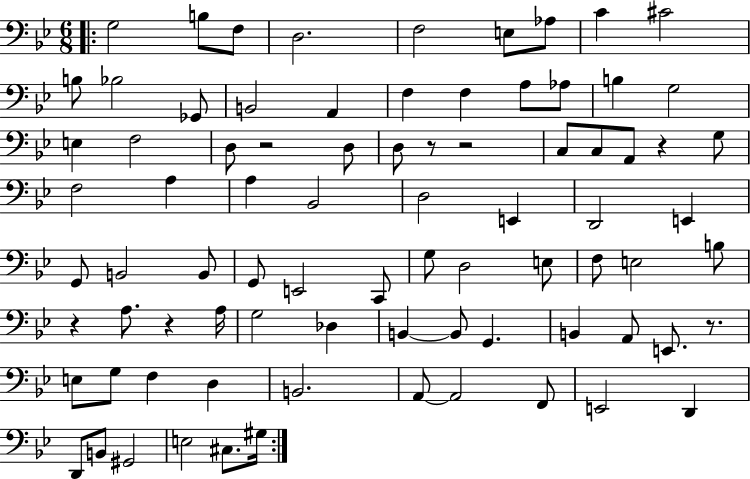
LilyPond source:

{
  \clef bass
  \numericTimeSignature
  \time 6/8
  \key bes \major
  \repeat volta 2 { \bar ".|:" g2 b8 f8 | d2. | f2 e8 aes8 | c'4 cis'2 | \break b8 bes2 ges,8 | b,2 a,4 | f4 f4 a8 aes8 | b4 g2 | \break e4 f2 | d8 r2 d8 | d8 r8 r2 | c8 c8 a,8 r4 g8 | \break f2 a4 | a4 bes,2 | d2 e,4 | d,2 e,4 | \break g,8 b,2 b,8 | g,8 e,2 c,8 | g8 d2 e8 | f8 e2 b8 | \break r4 a8. r4 a16 | g2 des4 | b,4~ b,8 g,4. | b,4 a,8 e,8. r8. | \break e8 g8 f4 d4 | b,2. | a,8~ a,2 f,8 | e,2 d,4 | \break d,8 b,8 gis,2 | e2 cis8. gis16 | }
}